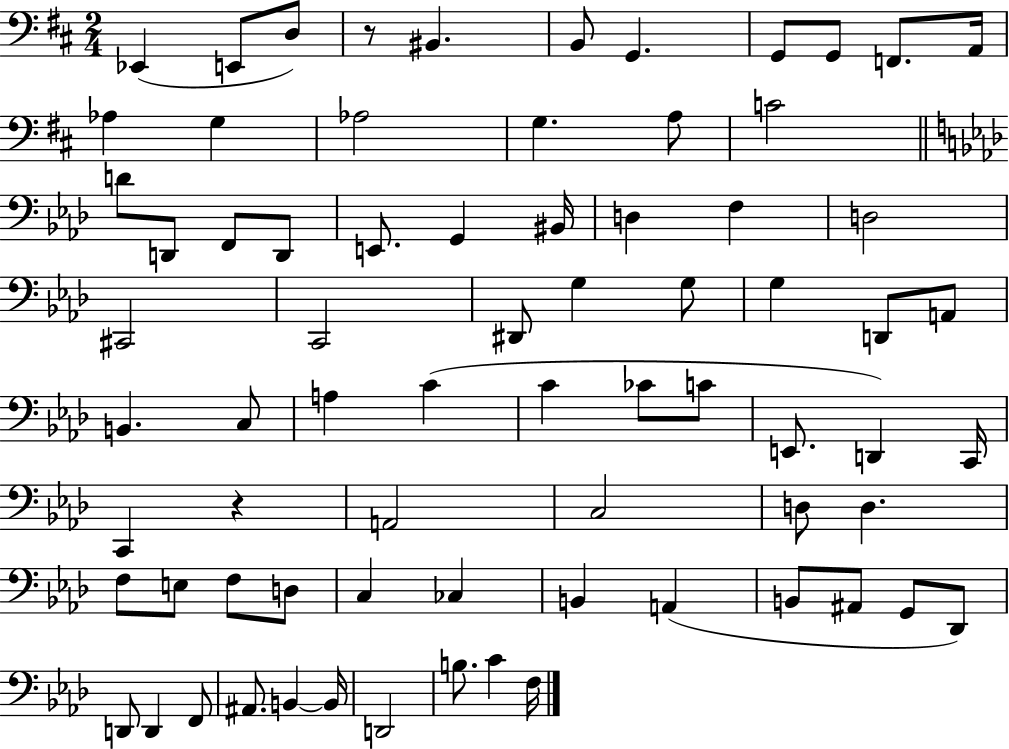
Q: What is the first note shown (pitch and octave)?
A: Eb2